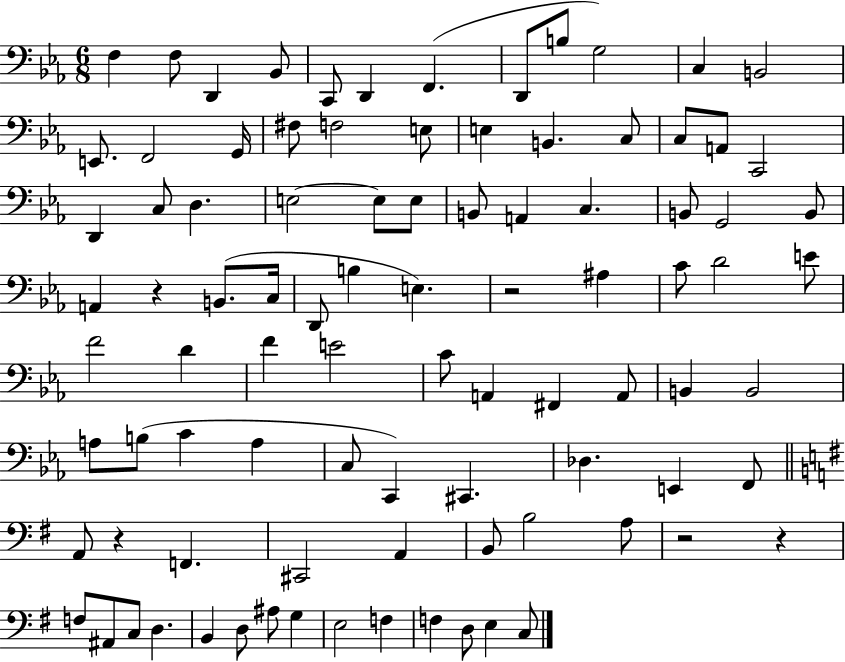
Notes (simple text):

F3/q F3/e D2/q Bb2/e C2/e D2/q F2/q. D2/e B3/e G3/h C3/q B2/h E2/e. F2/h G2/s F#3/e F3/h E3/e E3/q B2/q. C3/e C3/e A2/e C2/h D2/q C3/e D3/q. E3/h E3/e E3/e B2/e A2/q C3/q. B2/e G2/h B2/e A2/q R/q B2/e. C3/s D2/e B3/q E3/q. R/h A#3/q C4/e D4/h E4/e F4/h D4/q F4/q E4/h C4/e A2/q F#2/q A2/e B2/q B2/h A3/e B3/e C4/q A3/q C3/e C2/q C#2/q. Db3/q. E2/q F2/e A2/e R/q F2/q. C#2/h A2/q B2/e B3/h A3/e R/h R/q F3/e A#2/e C3/e D3/q. B2/q D3/e A#3/e G3/q E3/h F3/q F3/q D3/e E3/q C3/e